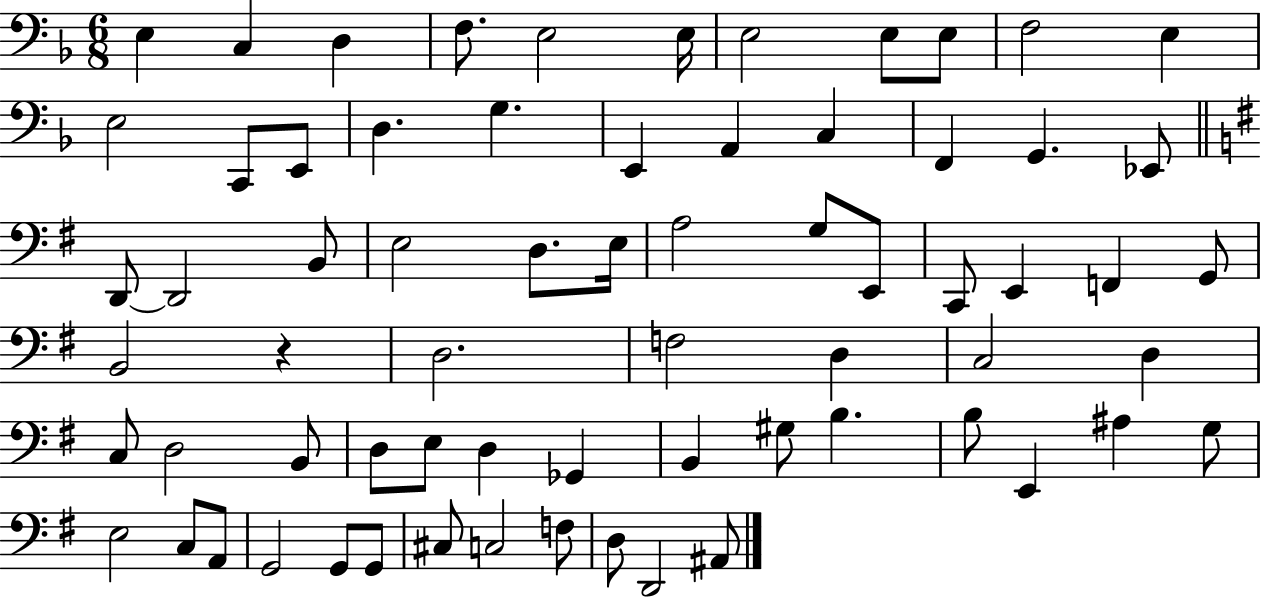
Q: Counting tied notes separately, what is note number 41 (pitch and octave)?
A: D3